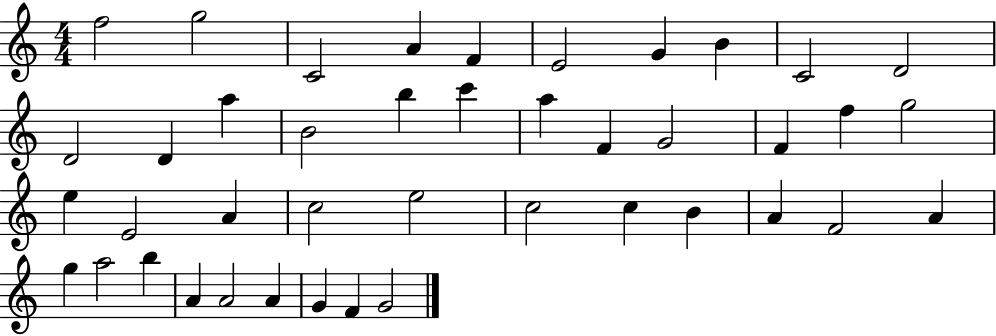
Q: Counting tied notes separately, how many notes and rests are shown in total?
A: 42